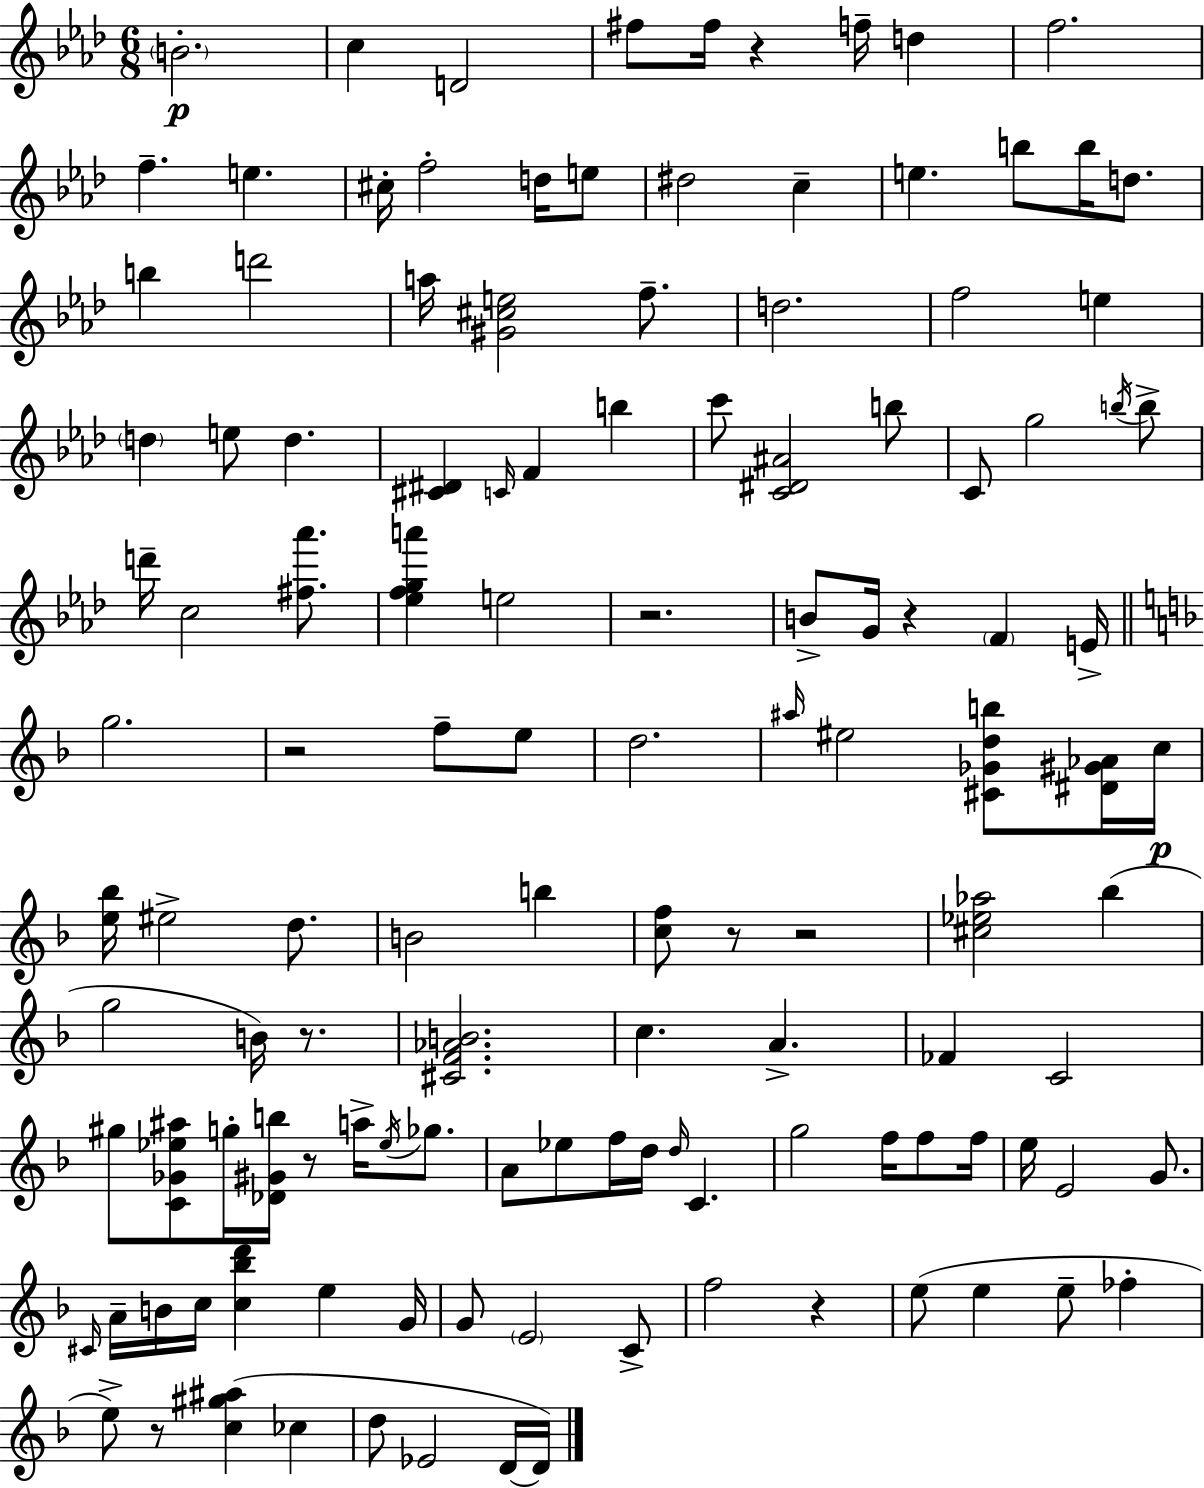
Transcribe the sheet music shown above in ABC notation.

X:1
T:
M:6/8
L:1/8
K:Fm
!p!.=B6 | c2 =D4 | ^f ^f/2 z2 !tenuto!=f/2 =d2 | f6 |
!tenuto!f3 =e3 | .^c/2 .f4 =d/2 =e | ^d4 !tenuto!c2 | =e3 =b =b/2 =d3/2 |
=b2 =d'4 | =a/2 [^G^c=e]4 !tenuto!f3/2 | =d6 | f4 =e2 |
=d2 =e =d3 | [^C^D]2 {=C/2} F2 =b2 | c' [C^D^A]4 =b | C g4 {/=b/2} !accent!=b |
!tenuto!=d'/2 c4 [^fa']3/2 | [efg=a']2 =e4 | z6 | !accent!=B G/2 z2 F2 !accent!=E/2 ||
K:F
g6 | z4 !tenuto!f e | d6 | {^a/2} ^e4 [^C_Gd=b] [^D^G_A]/2 !p!=c/2 |
[eb]/2 !accent!^e4 d3/2 | =B4 =b2 | [cf] z z4 | [^c_e_a]4 (b2 |
g4 =B/2) z3/2 | [^CF_A=B]6 | c3 !accent!A3 | _F2 C4 |
^g [C_G_e^a] .=g/2 [_D^G=b]/2 z !accent!=a/2 {/_e/2} _g3/2 | A _e f/2 d/2 {d/2} C3 | g4 f/2 f f/2 | e/2 E4 G3/2 |
{^C/2} !tenuto!A/2 =B/2 =c/2 [=c_bd']2 e2 G/2 | G E4 !accent!C | f4 z2 | (e e2 !tenuto!e ._f2 |
!accent!e) z ([c^g^a]2 _c2 | d _E4 D/2- D/2) |]